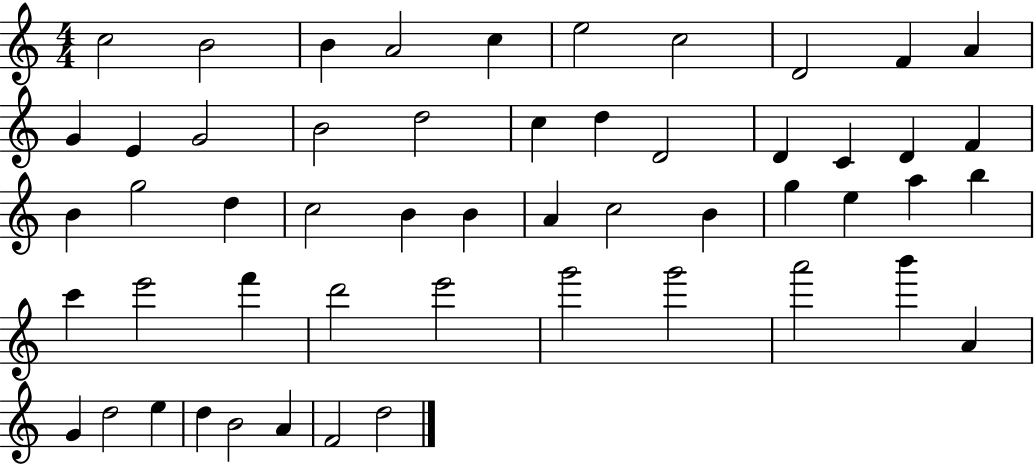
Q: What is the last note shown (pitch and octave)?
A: D5